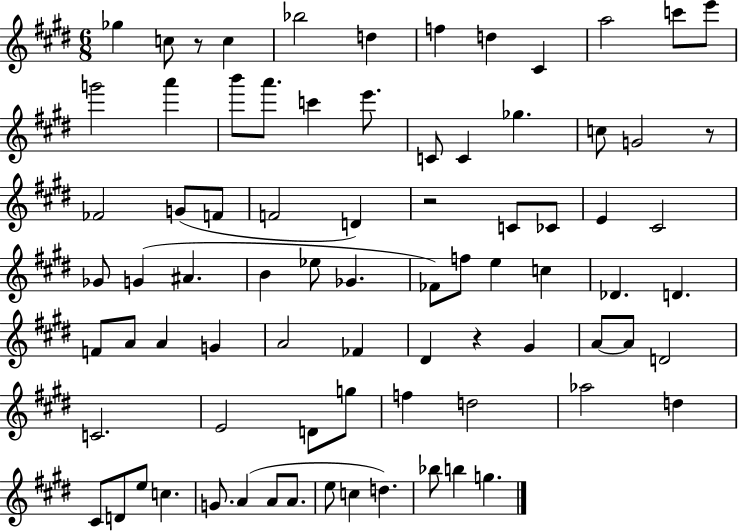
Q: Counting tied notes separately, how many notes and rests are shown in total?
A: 80